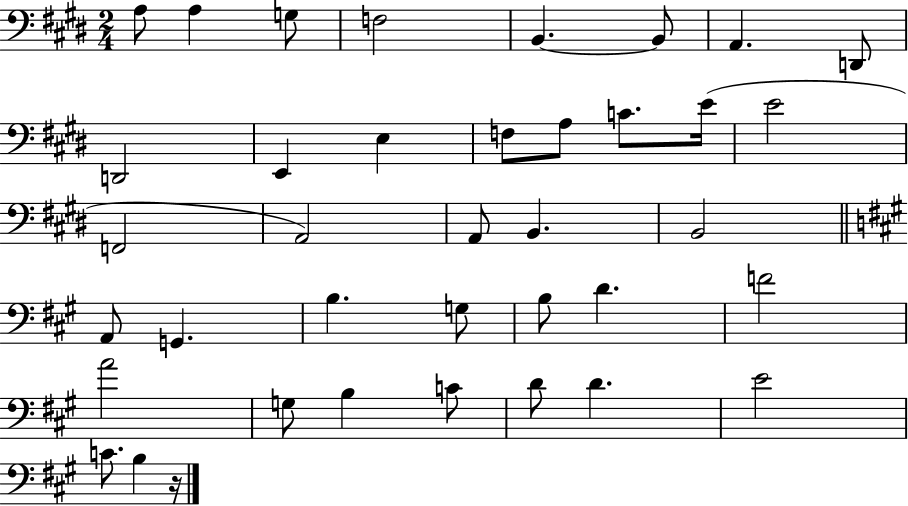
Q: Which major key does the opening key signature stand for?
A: E major